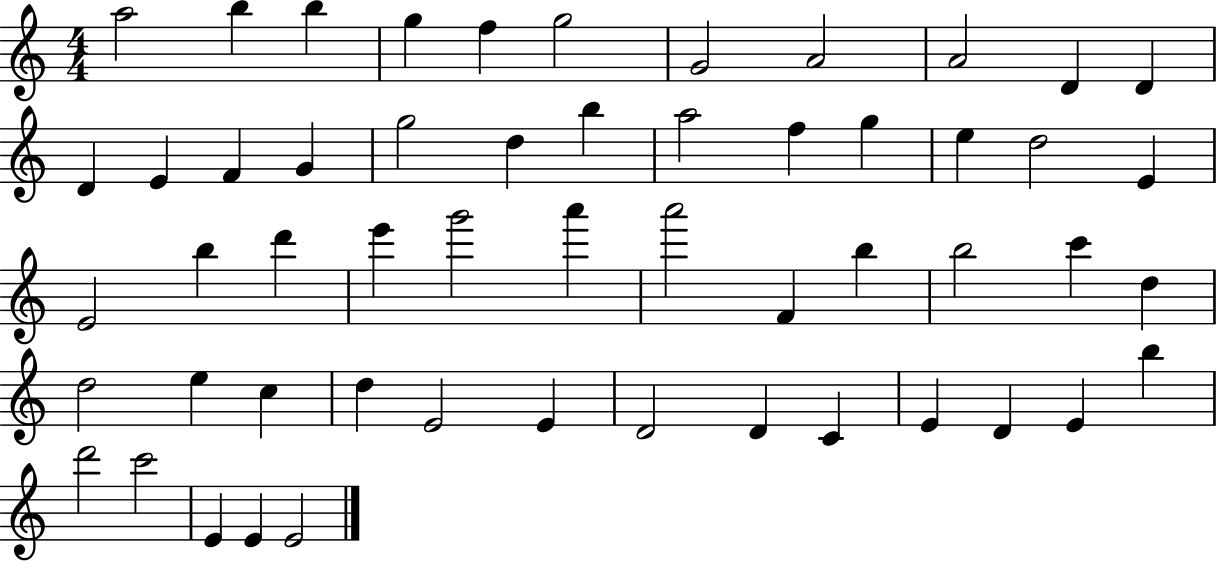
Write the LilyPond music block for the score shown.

{
  \clef treble
  \numericTimeSignature
  \time 4/4
  \key c \major
  a''2 b''4 b''4 | g''4 f''4 g''2 | g'2 a'2 | a'2 d'4 d'4 | \break d'4 e'4 f'4 g'4 | g''2 d''4 b''4 | a''2 f''4 g''4 | e''4 d''2 e'4 | \break e'2 b''4 d'''4 | e'''4 g'''2 a'''4 | a'''2 f'4 b''4 | b''2 c'''4 d''4 | \break d''2 e''4 c''4 | d''4 e'2 e'4 | d'2 d'4 c'4 | e'4 d'4 e'4 b''4 | \break d'''2 c'''2 | e'4 e'4 e'2 | \bar "|."
}